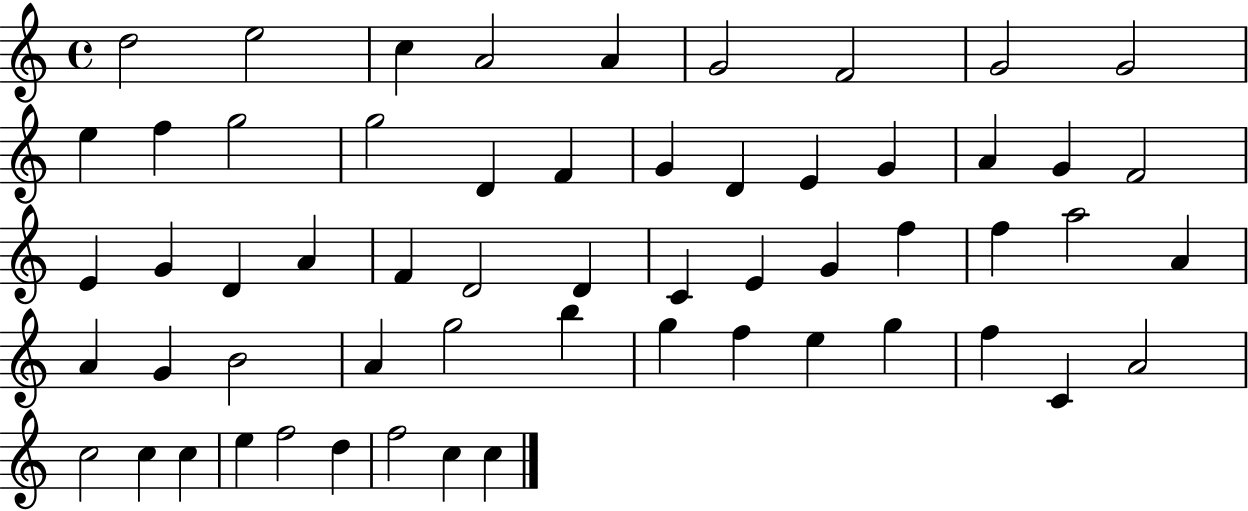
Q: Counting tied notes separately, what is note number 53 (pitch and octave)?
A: E5